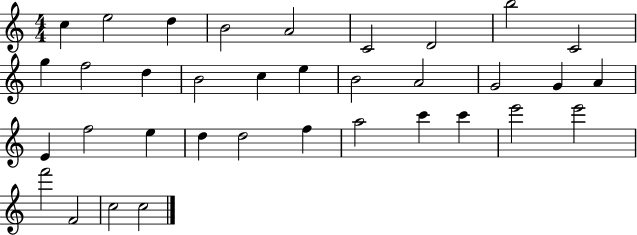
C5/q E5/h D5/q B4/h A4/h C4/h D4/h B5/h C4/h G5/q F5/h D5/q B4/h C5/q E5/q B4/h A4/h G4/h G4/q A4/q E4/q F5/h E5/q D5/q D5/h F5/q A5/h C6/q C6/q E6/h E6/h F6/h F4/h C5/h C5/h